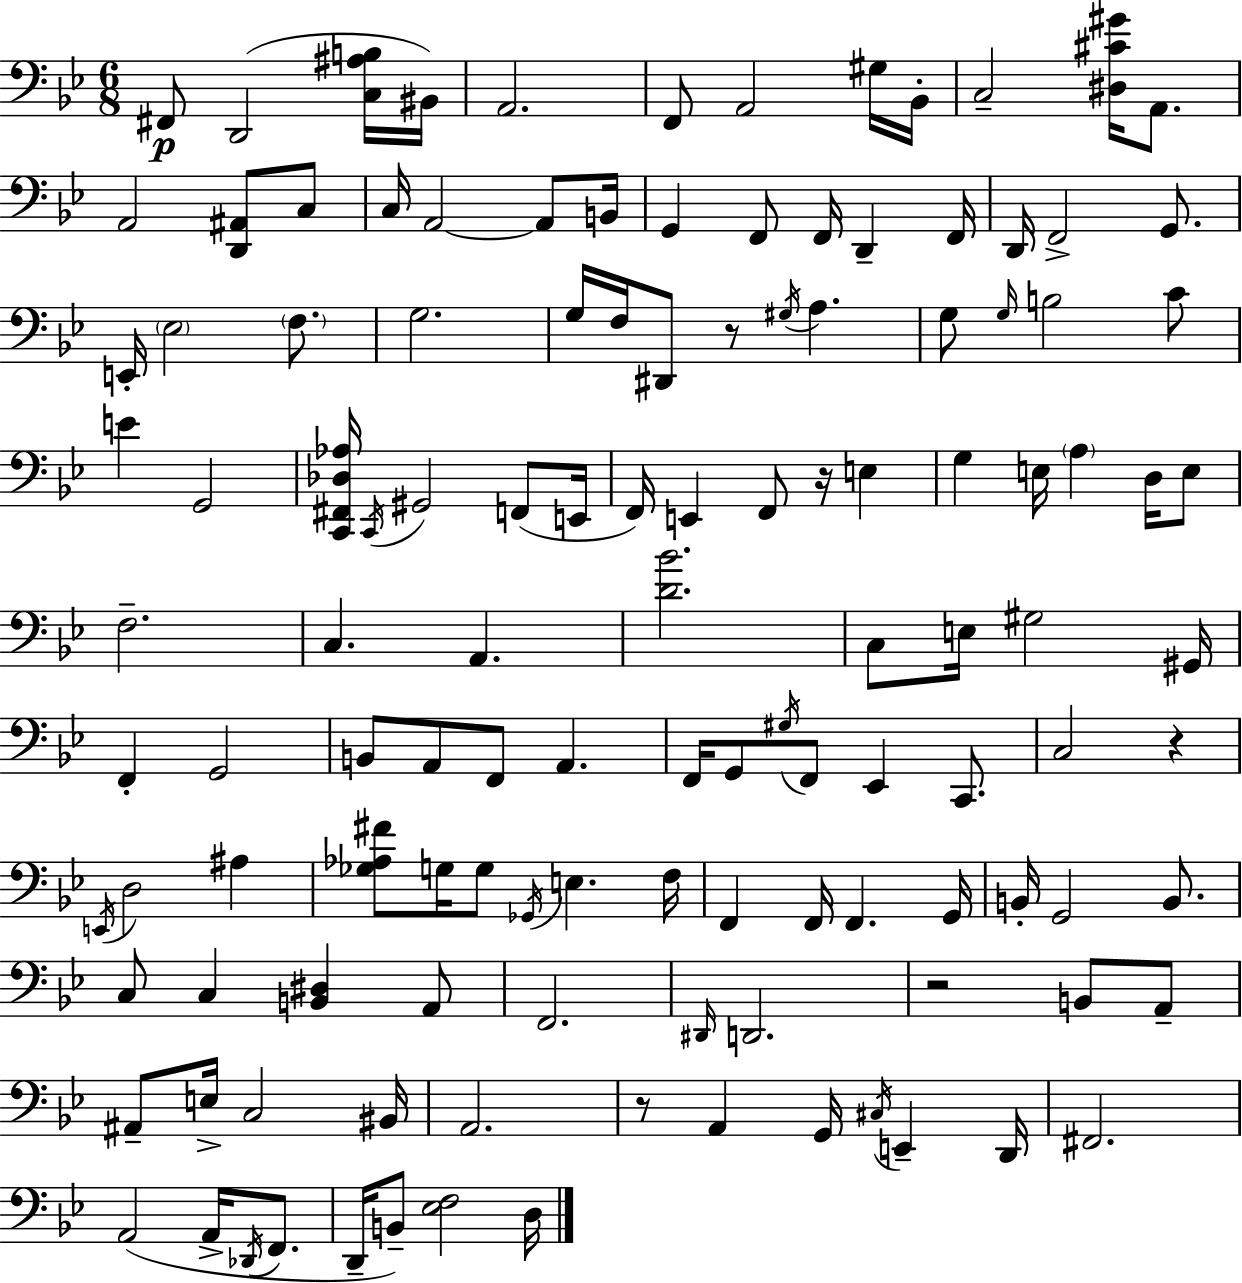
X:1
T:
M:6/8
L:1/8
K:Gm clef=bass
!p!^F,, (D,,4 [C,^A,=B,]/2 ^B,,/2) | A,,6 | F,, A,,4 ^G,/2 .B,,/2 | !tenuto!C,4 [^D,^C^G]/2 A,,3/2 |
A,,4 [D,,^A,,] C, | C,/2 A,,4- A,, =B,,/2 | G,,2 F,, F,,/2 !tenuto!D,,2 F,,/2 | D,,/2 !accent!F,,4 G,,3/2 |
.=E,,/2 _E,4 F,3/2 | G,6 | G,/2 F,/2 ^D,, z {/^G,/2} A,3 | G, {G,/2} =B,4 C |
=E2 G,,4 | [C,,^F,,_D,_A,]/2 {/C,,/2} ^G,,4 (=F,, =E,,/2 | F,,/2) =E,,2 F,, z/2 =E,2 | G,2 =E,/2 A,2 D,/2 =E, |
!tenuto!F,6 | C,3 A,,3 | [DB]6 | C, =E,/2 ^G,4 ^G,,/2 |
.F,,2 G,,4 | =B,, A,, F,, A,,3 | F,,/2 G,, {/^G,/2} F,, E,,2 C,,3/2 | C,4 z2 |
{/=E,,/2} D,4 ^A,2 | [_G,_A,^F] =G,/2 =G, {/_G,,/2} =E,3 =F,/2 | F,,2 F,,/2 F,,3 G,,/2 | .=B,,/2 G,,4 =B,,3/2 |
C, C,2 [=B,,^D,]2 A,, | F,,6 | {^D,,/2} =D,,6 | z4 =B,, !tenuto!A,, |
!tenuto!^A,, !accent!=E,/2 C,4 ^B,,/2 | A,,6 | z A,,2 G,,/2 {/^C,/2} !tenuto!=E,,2 D,,/2 | ^F,,6 |
(A,,4 !accent!A,,/2 {/_D,,/2} F,,3/2 | !tenuto!D,,/2 !tenuto!=B,,) [E,F,]4 D,/2 |]